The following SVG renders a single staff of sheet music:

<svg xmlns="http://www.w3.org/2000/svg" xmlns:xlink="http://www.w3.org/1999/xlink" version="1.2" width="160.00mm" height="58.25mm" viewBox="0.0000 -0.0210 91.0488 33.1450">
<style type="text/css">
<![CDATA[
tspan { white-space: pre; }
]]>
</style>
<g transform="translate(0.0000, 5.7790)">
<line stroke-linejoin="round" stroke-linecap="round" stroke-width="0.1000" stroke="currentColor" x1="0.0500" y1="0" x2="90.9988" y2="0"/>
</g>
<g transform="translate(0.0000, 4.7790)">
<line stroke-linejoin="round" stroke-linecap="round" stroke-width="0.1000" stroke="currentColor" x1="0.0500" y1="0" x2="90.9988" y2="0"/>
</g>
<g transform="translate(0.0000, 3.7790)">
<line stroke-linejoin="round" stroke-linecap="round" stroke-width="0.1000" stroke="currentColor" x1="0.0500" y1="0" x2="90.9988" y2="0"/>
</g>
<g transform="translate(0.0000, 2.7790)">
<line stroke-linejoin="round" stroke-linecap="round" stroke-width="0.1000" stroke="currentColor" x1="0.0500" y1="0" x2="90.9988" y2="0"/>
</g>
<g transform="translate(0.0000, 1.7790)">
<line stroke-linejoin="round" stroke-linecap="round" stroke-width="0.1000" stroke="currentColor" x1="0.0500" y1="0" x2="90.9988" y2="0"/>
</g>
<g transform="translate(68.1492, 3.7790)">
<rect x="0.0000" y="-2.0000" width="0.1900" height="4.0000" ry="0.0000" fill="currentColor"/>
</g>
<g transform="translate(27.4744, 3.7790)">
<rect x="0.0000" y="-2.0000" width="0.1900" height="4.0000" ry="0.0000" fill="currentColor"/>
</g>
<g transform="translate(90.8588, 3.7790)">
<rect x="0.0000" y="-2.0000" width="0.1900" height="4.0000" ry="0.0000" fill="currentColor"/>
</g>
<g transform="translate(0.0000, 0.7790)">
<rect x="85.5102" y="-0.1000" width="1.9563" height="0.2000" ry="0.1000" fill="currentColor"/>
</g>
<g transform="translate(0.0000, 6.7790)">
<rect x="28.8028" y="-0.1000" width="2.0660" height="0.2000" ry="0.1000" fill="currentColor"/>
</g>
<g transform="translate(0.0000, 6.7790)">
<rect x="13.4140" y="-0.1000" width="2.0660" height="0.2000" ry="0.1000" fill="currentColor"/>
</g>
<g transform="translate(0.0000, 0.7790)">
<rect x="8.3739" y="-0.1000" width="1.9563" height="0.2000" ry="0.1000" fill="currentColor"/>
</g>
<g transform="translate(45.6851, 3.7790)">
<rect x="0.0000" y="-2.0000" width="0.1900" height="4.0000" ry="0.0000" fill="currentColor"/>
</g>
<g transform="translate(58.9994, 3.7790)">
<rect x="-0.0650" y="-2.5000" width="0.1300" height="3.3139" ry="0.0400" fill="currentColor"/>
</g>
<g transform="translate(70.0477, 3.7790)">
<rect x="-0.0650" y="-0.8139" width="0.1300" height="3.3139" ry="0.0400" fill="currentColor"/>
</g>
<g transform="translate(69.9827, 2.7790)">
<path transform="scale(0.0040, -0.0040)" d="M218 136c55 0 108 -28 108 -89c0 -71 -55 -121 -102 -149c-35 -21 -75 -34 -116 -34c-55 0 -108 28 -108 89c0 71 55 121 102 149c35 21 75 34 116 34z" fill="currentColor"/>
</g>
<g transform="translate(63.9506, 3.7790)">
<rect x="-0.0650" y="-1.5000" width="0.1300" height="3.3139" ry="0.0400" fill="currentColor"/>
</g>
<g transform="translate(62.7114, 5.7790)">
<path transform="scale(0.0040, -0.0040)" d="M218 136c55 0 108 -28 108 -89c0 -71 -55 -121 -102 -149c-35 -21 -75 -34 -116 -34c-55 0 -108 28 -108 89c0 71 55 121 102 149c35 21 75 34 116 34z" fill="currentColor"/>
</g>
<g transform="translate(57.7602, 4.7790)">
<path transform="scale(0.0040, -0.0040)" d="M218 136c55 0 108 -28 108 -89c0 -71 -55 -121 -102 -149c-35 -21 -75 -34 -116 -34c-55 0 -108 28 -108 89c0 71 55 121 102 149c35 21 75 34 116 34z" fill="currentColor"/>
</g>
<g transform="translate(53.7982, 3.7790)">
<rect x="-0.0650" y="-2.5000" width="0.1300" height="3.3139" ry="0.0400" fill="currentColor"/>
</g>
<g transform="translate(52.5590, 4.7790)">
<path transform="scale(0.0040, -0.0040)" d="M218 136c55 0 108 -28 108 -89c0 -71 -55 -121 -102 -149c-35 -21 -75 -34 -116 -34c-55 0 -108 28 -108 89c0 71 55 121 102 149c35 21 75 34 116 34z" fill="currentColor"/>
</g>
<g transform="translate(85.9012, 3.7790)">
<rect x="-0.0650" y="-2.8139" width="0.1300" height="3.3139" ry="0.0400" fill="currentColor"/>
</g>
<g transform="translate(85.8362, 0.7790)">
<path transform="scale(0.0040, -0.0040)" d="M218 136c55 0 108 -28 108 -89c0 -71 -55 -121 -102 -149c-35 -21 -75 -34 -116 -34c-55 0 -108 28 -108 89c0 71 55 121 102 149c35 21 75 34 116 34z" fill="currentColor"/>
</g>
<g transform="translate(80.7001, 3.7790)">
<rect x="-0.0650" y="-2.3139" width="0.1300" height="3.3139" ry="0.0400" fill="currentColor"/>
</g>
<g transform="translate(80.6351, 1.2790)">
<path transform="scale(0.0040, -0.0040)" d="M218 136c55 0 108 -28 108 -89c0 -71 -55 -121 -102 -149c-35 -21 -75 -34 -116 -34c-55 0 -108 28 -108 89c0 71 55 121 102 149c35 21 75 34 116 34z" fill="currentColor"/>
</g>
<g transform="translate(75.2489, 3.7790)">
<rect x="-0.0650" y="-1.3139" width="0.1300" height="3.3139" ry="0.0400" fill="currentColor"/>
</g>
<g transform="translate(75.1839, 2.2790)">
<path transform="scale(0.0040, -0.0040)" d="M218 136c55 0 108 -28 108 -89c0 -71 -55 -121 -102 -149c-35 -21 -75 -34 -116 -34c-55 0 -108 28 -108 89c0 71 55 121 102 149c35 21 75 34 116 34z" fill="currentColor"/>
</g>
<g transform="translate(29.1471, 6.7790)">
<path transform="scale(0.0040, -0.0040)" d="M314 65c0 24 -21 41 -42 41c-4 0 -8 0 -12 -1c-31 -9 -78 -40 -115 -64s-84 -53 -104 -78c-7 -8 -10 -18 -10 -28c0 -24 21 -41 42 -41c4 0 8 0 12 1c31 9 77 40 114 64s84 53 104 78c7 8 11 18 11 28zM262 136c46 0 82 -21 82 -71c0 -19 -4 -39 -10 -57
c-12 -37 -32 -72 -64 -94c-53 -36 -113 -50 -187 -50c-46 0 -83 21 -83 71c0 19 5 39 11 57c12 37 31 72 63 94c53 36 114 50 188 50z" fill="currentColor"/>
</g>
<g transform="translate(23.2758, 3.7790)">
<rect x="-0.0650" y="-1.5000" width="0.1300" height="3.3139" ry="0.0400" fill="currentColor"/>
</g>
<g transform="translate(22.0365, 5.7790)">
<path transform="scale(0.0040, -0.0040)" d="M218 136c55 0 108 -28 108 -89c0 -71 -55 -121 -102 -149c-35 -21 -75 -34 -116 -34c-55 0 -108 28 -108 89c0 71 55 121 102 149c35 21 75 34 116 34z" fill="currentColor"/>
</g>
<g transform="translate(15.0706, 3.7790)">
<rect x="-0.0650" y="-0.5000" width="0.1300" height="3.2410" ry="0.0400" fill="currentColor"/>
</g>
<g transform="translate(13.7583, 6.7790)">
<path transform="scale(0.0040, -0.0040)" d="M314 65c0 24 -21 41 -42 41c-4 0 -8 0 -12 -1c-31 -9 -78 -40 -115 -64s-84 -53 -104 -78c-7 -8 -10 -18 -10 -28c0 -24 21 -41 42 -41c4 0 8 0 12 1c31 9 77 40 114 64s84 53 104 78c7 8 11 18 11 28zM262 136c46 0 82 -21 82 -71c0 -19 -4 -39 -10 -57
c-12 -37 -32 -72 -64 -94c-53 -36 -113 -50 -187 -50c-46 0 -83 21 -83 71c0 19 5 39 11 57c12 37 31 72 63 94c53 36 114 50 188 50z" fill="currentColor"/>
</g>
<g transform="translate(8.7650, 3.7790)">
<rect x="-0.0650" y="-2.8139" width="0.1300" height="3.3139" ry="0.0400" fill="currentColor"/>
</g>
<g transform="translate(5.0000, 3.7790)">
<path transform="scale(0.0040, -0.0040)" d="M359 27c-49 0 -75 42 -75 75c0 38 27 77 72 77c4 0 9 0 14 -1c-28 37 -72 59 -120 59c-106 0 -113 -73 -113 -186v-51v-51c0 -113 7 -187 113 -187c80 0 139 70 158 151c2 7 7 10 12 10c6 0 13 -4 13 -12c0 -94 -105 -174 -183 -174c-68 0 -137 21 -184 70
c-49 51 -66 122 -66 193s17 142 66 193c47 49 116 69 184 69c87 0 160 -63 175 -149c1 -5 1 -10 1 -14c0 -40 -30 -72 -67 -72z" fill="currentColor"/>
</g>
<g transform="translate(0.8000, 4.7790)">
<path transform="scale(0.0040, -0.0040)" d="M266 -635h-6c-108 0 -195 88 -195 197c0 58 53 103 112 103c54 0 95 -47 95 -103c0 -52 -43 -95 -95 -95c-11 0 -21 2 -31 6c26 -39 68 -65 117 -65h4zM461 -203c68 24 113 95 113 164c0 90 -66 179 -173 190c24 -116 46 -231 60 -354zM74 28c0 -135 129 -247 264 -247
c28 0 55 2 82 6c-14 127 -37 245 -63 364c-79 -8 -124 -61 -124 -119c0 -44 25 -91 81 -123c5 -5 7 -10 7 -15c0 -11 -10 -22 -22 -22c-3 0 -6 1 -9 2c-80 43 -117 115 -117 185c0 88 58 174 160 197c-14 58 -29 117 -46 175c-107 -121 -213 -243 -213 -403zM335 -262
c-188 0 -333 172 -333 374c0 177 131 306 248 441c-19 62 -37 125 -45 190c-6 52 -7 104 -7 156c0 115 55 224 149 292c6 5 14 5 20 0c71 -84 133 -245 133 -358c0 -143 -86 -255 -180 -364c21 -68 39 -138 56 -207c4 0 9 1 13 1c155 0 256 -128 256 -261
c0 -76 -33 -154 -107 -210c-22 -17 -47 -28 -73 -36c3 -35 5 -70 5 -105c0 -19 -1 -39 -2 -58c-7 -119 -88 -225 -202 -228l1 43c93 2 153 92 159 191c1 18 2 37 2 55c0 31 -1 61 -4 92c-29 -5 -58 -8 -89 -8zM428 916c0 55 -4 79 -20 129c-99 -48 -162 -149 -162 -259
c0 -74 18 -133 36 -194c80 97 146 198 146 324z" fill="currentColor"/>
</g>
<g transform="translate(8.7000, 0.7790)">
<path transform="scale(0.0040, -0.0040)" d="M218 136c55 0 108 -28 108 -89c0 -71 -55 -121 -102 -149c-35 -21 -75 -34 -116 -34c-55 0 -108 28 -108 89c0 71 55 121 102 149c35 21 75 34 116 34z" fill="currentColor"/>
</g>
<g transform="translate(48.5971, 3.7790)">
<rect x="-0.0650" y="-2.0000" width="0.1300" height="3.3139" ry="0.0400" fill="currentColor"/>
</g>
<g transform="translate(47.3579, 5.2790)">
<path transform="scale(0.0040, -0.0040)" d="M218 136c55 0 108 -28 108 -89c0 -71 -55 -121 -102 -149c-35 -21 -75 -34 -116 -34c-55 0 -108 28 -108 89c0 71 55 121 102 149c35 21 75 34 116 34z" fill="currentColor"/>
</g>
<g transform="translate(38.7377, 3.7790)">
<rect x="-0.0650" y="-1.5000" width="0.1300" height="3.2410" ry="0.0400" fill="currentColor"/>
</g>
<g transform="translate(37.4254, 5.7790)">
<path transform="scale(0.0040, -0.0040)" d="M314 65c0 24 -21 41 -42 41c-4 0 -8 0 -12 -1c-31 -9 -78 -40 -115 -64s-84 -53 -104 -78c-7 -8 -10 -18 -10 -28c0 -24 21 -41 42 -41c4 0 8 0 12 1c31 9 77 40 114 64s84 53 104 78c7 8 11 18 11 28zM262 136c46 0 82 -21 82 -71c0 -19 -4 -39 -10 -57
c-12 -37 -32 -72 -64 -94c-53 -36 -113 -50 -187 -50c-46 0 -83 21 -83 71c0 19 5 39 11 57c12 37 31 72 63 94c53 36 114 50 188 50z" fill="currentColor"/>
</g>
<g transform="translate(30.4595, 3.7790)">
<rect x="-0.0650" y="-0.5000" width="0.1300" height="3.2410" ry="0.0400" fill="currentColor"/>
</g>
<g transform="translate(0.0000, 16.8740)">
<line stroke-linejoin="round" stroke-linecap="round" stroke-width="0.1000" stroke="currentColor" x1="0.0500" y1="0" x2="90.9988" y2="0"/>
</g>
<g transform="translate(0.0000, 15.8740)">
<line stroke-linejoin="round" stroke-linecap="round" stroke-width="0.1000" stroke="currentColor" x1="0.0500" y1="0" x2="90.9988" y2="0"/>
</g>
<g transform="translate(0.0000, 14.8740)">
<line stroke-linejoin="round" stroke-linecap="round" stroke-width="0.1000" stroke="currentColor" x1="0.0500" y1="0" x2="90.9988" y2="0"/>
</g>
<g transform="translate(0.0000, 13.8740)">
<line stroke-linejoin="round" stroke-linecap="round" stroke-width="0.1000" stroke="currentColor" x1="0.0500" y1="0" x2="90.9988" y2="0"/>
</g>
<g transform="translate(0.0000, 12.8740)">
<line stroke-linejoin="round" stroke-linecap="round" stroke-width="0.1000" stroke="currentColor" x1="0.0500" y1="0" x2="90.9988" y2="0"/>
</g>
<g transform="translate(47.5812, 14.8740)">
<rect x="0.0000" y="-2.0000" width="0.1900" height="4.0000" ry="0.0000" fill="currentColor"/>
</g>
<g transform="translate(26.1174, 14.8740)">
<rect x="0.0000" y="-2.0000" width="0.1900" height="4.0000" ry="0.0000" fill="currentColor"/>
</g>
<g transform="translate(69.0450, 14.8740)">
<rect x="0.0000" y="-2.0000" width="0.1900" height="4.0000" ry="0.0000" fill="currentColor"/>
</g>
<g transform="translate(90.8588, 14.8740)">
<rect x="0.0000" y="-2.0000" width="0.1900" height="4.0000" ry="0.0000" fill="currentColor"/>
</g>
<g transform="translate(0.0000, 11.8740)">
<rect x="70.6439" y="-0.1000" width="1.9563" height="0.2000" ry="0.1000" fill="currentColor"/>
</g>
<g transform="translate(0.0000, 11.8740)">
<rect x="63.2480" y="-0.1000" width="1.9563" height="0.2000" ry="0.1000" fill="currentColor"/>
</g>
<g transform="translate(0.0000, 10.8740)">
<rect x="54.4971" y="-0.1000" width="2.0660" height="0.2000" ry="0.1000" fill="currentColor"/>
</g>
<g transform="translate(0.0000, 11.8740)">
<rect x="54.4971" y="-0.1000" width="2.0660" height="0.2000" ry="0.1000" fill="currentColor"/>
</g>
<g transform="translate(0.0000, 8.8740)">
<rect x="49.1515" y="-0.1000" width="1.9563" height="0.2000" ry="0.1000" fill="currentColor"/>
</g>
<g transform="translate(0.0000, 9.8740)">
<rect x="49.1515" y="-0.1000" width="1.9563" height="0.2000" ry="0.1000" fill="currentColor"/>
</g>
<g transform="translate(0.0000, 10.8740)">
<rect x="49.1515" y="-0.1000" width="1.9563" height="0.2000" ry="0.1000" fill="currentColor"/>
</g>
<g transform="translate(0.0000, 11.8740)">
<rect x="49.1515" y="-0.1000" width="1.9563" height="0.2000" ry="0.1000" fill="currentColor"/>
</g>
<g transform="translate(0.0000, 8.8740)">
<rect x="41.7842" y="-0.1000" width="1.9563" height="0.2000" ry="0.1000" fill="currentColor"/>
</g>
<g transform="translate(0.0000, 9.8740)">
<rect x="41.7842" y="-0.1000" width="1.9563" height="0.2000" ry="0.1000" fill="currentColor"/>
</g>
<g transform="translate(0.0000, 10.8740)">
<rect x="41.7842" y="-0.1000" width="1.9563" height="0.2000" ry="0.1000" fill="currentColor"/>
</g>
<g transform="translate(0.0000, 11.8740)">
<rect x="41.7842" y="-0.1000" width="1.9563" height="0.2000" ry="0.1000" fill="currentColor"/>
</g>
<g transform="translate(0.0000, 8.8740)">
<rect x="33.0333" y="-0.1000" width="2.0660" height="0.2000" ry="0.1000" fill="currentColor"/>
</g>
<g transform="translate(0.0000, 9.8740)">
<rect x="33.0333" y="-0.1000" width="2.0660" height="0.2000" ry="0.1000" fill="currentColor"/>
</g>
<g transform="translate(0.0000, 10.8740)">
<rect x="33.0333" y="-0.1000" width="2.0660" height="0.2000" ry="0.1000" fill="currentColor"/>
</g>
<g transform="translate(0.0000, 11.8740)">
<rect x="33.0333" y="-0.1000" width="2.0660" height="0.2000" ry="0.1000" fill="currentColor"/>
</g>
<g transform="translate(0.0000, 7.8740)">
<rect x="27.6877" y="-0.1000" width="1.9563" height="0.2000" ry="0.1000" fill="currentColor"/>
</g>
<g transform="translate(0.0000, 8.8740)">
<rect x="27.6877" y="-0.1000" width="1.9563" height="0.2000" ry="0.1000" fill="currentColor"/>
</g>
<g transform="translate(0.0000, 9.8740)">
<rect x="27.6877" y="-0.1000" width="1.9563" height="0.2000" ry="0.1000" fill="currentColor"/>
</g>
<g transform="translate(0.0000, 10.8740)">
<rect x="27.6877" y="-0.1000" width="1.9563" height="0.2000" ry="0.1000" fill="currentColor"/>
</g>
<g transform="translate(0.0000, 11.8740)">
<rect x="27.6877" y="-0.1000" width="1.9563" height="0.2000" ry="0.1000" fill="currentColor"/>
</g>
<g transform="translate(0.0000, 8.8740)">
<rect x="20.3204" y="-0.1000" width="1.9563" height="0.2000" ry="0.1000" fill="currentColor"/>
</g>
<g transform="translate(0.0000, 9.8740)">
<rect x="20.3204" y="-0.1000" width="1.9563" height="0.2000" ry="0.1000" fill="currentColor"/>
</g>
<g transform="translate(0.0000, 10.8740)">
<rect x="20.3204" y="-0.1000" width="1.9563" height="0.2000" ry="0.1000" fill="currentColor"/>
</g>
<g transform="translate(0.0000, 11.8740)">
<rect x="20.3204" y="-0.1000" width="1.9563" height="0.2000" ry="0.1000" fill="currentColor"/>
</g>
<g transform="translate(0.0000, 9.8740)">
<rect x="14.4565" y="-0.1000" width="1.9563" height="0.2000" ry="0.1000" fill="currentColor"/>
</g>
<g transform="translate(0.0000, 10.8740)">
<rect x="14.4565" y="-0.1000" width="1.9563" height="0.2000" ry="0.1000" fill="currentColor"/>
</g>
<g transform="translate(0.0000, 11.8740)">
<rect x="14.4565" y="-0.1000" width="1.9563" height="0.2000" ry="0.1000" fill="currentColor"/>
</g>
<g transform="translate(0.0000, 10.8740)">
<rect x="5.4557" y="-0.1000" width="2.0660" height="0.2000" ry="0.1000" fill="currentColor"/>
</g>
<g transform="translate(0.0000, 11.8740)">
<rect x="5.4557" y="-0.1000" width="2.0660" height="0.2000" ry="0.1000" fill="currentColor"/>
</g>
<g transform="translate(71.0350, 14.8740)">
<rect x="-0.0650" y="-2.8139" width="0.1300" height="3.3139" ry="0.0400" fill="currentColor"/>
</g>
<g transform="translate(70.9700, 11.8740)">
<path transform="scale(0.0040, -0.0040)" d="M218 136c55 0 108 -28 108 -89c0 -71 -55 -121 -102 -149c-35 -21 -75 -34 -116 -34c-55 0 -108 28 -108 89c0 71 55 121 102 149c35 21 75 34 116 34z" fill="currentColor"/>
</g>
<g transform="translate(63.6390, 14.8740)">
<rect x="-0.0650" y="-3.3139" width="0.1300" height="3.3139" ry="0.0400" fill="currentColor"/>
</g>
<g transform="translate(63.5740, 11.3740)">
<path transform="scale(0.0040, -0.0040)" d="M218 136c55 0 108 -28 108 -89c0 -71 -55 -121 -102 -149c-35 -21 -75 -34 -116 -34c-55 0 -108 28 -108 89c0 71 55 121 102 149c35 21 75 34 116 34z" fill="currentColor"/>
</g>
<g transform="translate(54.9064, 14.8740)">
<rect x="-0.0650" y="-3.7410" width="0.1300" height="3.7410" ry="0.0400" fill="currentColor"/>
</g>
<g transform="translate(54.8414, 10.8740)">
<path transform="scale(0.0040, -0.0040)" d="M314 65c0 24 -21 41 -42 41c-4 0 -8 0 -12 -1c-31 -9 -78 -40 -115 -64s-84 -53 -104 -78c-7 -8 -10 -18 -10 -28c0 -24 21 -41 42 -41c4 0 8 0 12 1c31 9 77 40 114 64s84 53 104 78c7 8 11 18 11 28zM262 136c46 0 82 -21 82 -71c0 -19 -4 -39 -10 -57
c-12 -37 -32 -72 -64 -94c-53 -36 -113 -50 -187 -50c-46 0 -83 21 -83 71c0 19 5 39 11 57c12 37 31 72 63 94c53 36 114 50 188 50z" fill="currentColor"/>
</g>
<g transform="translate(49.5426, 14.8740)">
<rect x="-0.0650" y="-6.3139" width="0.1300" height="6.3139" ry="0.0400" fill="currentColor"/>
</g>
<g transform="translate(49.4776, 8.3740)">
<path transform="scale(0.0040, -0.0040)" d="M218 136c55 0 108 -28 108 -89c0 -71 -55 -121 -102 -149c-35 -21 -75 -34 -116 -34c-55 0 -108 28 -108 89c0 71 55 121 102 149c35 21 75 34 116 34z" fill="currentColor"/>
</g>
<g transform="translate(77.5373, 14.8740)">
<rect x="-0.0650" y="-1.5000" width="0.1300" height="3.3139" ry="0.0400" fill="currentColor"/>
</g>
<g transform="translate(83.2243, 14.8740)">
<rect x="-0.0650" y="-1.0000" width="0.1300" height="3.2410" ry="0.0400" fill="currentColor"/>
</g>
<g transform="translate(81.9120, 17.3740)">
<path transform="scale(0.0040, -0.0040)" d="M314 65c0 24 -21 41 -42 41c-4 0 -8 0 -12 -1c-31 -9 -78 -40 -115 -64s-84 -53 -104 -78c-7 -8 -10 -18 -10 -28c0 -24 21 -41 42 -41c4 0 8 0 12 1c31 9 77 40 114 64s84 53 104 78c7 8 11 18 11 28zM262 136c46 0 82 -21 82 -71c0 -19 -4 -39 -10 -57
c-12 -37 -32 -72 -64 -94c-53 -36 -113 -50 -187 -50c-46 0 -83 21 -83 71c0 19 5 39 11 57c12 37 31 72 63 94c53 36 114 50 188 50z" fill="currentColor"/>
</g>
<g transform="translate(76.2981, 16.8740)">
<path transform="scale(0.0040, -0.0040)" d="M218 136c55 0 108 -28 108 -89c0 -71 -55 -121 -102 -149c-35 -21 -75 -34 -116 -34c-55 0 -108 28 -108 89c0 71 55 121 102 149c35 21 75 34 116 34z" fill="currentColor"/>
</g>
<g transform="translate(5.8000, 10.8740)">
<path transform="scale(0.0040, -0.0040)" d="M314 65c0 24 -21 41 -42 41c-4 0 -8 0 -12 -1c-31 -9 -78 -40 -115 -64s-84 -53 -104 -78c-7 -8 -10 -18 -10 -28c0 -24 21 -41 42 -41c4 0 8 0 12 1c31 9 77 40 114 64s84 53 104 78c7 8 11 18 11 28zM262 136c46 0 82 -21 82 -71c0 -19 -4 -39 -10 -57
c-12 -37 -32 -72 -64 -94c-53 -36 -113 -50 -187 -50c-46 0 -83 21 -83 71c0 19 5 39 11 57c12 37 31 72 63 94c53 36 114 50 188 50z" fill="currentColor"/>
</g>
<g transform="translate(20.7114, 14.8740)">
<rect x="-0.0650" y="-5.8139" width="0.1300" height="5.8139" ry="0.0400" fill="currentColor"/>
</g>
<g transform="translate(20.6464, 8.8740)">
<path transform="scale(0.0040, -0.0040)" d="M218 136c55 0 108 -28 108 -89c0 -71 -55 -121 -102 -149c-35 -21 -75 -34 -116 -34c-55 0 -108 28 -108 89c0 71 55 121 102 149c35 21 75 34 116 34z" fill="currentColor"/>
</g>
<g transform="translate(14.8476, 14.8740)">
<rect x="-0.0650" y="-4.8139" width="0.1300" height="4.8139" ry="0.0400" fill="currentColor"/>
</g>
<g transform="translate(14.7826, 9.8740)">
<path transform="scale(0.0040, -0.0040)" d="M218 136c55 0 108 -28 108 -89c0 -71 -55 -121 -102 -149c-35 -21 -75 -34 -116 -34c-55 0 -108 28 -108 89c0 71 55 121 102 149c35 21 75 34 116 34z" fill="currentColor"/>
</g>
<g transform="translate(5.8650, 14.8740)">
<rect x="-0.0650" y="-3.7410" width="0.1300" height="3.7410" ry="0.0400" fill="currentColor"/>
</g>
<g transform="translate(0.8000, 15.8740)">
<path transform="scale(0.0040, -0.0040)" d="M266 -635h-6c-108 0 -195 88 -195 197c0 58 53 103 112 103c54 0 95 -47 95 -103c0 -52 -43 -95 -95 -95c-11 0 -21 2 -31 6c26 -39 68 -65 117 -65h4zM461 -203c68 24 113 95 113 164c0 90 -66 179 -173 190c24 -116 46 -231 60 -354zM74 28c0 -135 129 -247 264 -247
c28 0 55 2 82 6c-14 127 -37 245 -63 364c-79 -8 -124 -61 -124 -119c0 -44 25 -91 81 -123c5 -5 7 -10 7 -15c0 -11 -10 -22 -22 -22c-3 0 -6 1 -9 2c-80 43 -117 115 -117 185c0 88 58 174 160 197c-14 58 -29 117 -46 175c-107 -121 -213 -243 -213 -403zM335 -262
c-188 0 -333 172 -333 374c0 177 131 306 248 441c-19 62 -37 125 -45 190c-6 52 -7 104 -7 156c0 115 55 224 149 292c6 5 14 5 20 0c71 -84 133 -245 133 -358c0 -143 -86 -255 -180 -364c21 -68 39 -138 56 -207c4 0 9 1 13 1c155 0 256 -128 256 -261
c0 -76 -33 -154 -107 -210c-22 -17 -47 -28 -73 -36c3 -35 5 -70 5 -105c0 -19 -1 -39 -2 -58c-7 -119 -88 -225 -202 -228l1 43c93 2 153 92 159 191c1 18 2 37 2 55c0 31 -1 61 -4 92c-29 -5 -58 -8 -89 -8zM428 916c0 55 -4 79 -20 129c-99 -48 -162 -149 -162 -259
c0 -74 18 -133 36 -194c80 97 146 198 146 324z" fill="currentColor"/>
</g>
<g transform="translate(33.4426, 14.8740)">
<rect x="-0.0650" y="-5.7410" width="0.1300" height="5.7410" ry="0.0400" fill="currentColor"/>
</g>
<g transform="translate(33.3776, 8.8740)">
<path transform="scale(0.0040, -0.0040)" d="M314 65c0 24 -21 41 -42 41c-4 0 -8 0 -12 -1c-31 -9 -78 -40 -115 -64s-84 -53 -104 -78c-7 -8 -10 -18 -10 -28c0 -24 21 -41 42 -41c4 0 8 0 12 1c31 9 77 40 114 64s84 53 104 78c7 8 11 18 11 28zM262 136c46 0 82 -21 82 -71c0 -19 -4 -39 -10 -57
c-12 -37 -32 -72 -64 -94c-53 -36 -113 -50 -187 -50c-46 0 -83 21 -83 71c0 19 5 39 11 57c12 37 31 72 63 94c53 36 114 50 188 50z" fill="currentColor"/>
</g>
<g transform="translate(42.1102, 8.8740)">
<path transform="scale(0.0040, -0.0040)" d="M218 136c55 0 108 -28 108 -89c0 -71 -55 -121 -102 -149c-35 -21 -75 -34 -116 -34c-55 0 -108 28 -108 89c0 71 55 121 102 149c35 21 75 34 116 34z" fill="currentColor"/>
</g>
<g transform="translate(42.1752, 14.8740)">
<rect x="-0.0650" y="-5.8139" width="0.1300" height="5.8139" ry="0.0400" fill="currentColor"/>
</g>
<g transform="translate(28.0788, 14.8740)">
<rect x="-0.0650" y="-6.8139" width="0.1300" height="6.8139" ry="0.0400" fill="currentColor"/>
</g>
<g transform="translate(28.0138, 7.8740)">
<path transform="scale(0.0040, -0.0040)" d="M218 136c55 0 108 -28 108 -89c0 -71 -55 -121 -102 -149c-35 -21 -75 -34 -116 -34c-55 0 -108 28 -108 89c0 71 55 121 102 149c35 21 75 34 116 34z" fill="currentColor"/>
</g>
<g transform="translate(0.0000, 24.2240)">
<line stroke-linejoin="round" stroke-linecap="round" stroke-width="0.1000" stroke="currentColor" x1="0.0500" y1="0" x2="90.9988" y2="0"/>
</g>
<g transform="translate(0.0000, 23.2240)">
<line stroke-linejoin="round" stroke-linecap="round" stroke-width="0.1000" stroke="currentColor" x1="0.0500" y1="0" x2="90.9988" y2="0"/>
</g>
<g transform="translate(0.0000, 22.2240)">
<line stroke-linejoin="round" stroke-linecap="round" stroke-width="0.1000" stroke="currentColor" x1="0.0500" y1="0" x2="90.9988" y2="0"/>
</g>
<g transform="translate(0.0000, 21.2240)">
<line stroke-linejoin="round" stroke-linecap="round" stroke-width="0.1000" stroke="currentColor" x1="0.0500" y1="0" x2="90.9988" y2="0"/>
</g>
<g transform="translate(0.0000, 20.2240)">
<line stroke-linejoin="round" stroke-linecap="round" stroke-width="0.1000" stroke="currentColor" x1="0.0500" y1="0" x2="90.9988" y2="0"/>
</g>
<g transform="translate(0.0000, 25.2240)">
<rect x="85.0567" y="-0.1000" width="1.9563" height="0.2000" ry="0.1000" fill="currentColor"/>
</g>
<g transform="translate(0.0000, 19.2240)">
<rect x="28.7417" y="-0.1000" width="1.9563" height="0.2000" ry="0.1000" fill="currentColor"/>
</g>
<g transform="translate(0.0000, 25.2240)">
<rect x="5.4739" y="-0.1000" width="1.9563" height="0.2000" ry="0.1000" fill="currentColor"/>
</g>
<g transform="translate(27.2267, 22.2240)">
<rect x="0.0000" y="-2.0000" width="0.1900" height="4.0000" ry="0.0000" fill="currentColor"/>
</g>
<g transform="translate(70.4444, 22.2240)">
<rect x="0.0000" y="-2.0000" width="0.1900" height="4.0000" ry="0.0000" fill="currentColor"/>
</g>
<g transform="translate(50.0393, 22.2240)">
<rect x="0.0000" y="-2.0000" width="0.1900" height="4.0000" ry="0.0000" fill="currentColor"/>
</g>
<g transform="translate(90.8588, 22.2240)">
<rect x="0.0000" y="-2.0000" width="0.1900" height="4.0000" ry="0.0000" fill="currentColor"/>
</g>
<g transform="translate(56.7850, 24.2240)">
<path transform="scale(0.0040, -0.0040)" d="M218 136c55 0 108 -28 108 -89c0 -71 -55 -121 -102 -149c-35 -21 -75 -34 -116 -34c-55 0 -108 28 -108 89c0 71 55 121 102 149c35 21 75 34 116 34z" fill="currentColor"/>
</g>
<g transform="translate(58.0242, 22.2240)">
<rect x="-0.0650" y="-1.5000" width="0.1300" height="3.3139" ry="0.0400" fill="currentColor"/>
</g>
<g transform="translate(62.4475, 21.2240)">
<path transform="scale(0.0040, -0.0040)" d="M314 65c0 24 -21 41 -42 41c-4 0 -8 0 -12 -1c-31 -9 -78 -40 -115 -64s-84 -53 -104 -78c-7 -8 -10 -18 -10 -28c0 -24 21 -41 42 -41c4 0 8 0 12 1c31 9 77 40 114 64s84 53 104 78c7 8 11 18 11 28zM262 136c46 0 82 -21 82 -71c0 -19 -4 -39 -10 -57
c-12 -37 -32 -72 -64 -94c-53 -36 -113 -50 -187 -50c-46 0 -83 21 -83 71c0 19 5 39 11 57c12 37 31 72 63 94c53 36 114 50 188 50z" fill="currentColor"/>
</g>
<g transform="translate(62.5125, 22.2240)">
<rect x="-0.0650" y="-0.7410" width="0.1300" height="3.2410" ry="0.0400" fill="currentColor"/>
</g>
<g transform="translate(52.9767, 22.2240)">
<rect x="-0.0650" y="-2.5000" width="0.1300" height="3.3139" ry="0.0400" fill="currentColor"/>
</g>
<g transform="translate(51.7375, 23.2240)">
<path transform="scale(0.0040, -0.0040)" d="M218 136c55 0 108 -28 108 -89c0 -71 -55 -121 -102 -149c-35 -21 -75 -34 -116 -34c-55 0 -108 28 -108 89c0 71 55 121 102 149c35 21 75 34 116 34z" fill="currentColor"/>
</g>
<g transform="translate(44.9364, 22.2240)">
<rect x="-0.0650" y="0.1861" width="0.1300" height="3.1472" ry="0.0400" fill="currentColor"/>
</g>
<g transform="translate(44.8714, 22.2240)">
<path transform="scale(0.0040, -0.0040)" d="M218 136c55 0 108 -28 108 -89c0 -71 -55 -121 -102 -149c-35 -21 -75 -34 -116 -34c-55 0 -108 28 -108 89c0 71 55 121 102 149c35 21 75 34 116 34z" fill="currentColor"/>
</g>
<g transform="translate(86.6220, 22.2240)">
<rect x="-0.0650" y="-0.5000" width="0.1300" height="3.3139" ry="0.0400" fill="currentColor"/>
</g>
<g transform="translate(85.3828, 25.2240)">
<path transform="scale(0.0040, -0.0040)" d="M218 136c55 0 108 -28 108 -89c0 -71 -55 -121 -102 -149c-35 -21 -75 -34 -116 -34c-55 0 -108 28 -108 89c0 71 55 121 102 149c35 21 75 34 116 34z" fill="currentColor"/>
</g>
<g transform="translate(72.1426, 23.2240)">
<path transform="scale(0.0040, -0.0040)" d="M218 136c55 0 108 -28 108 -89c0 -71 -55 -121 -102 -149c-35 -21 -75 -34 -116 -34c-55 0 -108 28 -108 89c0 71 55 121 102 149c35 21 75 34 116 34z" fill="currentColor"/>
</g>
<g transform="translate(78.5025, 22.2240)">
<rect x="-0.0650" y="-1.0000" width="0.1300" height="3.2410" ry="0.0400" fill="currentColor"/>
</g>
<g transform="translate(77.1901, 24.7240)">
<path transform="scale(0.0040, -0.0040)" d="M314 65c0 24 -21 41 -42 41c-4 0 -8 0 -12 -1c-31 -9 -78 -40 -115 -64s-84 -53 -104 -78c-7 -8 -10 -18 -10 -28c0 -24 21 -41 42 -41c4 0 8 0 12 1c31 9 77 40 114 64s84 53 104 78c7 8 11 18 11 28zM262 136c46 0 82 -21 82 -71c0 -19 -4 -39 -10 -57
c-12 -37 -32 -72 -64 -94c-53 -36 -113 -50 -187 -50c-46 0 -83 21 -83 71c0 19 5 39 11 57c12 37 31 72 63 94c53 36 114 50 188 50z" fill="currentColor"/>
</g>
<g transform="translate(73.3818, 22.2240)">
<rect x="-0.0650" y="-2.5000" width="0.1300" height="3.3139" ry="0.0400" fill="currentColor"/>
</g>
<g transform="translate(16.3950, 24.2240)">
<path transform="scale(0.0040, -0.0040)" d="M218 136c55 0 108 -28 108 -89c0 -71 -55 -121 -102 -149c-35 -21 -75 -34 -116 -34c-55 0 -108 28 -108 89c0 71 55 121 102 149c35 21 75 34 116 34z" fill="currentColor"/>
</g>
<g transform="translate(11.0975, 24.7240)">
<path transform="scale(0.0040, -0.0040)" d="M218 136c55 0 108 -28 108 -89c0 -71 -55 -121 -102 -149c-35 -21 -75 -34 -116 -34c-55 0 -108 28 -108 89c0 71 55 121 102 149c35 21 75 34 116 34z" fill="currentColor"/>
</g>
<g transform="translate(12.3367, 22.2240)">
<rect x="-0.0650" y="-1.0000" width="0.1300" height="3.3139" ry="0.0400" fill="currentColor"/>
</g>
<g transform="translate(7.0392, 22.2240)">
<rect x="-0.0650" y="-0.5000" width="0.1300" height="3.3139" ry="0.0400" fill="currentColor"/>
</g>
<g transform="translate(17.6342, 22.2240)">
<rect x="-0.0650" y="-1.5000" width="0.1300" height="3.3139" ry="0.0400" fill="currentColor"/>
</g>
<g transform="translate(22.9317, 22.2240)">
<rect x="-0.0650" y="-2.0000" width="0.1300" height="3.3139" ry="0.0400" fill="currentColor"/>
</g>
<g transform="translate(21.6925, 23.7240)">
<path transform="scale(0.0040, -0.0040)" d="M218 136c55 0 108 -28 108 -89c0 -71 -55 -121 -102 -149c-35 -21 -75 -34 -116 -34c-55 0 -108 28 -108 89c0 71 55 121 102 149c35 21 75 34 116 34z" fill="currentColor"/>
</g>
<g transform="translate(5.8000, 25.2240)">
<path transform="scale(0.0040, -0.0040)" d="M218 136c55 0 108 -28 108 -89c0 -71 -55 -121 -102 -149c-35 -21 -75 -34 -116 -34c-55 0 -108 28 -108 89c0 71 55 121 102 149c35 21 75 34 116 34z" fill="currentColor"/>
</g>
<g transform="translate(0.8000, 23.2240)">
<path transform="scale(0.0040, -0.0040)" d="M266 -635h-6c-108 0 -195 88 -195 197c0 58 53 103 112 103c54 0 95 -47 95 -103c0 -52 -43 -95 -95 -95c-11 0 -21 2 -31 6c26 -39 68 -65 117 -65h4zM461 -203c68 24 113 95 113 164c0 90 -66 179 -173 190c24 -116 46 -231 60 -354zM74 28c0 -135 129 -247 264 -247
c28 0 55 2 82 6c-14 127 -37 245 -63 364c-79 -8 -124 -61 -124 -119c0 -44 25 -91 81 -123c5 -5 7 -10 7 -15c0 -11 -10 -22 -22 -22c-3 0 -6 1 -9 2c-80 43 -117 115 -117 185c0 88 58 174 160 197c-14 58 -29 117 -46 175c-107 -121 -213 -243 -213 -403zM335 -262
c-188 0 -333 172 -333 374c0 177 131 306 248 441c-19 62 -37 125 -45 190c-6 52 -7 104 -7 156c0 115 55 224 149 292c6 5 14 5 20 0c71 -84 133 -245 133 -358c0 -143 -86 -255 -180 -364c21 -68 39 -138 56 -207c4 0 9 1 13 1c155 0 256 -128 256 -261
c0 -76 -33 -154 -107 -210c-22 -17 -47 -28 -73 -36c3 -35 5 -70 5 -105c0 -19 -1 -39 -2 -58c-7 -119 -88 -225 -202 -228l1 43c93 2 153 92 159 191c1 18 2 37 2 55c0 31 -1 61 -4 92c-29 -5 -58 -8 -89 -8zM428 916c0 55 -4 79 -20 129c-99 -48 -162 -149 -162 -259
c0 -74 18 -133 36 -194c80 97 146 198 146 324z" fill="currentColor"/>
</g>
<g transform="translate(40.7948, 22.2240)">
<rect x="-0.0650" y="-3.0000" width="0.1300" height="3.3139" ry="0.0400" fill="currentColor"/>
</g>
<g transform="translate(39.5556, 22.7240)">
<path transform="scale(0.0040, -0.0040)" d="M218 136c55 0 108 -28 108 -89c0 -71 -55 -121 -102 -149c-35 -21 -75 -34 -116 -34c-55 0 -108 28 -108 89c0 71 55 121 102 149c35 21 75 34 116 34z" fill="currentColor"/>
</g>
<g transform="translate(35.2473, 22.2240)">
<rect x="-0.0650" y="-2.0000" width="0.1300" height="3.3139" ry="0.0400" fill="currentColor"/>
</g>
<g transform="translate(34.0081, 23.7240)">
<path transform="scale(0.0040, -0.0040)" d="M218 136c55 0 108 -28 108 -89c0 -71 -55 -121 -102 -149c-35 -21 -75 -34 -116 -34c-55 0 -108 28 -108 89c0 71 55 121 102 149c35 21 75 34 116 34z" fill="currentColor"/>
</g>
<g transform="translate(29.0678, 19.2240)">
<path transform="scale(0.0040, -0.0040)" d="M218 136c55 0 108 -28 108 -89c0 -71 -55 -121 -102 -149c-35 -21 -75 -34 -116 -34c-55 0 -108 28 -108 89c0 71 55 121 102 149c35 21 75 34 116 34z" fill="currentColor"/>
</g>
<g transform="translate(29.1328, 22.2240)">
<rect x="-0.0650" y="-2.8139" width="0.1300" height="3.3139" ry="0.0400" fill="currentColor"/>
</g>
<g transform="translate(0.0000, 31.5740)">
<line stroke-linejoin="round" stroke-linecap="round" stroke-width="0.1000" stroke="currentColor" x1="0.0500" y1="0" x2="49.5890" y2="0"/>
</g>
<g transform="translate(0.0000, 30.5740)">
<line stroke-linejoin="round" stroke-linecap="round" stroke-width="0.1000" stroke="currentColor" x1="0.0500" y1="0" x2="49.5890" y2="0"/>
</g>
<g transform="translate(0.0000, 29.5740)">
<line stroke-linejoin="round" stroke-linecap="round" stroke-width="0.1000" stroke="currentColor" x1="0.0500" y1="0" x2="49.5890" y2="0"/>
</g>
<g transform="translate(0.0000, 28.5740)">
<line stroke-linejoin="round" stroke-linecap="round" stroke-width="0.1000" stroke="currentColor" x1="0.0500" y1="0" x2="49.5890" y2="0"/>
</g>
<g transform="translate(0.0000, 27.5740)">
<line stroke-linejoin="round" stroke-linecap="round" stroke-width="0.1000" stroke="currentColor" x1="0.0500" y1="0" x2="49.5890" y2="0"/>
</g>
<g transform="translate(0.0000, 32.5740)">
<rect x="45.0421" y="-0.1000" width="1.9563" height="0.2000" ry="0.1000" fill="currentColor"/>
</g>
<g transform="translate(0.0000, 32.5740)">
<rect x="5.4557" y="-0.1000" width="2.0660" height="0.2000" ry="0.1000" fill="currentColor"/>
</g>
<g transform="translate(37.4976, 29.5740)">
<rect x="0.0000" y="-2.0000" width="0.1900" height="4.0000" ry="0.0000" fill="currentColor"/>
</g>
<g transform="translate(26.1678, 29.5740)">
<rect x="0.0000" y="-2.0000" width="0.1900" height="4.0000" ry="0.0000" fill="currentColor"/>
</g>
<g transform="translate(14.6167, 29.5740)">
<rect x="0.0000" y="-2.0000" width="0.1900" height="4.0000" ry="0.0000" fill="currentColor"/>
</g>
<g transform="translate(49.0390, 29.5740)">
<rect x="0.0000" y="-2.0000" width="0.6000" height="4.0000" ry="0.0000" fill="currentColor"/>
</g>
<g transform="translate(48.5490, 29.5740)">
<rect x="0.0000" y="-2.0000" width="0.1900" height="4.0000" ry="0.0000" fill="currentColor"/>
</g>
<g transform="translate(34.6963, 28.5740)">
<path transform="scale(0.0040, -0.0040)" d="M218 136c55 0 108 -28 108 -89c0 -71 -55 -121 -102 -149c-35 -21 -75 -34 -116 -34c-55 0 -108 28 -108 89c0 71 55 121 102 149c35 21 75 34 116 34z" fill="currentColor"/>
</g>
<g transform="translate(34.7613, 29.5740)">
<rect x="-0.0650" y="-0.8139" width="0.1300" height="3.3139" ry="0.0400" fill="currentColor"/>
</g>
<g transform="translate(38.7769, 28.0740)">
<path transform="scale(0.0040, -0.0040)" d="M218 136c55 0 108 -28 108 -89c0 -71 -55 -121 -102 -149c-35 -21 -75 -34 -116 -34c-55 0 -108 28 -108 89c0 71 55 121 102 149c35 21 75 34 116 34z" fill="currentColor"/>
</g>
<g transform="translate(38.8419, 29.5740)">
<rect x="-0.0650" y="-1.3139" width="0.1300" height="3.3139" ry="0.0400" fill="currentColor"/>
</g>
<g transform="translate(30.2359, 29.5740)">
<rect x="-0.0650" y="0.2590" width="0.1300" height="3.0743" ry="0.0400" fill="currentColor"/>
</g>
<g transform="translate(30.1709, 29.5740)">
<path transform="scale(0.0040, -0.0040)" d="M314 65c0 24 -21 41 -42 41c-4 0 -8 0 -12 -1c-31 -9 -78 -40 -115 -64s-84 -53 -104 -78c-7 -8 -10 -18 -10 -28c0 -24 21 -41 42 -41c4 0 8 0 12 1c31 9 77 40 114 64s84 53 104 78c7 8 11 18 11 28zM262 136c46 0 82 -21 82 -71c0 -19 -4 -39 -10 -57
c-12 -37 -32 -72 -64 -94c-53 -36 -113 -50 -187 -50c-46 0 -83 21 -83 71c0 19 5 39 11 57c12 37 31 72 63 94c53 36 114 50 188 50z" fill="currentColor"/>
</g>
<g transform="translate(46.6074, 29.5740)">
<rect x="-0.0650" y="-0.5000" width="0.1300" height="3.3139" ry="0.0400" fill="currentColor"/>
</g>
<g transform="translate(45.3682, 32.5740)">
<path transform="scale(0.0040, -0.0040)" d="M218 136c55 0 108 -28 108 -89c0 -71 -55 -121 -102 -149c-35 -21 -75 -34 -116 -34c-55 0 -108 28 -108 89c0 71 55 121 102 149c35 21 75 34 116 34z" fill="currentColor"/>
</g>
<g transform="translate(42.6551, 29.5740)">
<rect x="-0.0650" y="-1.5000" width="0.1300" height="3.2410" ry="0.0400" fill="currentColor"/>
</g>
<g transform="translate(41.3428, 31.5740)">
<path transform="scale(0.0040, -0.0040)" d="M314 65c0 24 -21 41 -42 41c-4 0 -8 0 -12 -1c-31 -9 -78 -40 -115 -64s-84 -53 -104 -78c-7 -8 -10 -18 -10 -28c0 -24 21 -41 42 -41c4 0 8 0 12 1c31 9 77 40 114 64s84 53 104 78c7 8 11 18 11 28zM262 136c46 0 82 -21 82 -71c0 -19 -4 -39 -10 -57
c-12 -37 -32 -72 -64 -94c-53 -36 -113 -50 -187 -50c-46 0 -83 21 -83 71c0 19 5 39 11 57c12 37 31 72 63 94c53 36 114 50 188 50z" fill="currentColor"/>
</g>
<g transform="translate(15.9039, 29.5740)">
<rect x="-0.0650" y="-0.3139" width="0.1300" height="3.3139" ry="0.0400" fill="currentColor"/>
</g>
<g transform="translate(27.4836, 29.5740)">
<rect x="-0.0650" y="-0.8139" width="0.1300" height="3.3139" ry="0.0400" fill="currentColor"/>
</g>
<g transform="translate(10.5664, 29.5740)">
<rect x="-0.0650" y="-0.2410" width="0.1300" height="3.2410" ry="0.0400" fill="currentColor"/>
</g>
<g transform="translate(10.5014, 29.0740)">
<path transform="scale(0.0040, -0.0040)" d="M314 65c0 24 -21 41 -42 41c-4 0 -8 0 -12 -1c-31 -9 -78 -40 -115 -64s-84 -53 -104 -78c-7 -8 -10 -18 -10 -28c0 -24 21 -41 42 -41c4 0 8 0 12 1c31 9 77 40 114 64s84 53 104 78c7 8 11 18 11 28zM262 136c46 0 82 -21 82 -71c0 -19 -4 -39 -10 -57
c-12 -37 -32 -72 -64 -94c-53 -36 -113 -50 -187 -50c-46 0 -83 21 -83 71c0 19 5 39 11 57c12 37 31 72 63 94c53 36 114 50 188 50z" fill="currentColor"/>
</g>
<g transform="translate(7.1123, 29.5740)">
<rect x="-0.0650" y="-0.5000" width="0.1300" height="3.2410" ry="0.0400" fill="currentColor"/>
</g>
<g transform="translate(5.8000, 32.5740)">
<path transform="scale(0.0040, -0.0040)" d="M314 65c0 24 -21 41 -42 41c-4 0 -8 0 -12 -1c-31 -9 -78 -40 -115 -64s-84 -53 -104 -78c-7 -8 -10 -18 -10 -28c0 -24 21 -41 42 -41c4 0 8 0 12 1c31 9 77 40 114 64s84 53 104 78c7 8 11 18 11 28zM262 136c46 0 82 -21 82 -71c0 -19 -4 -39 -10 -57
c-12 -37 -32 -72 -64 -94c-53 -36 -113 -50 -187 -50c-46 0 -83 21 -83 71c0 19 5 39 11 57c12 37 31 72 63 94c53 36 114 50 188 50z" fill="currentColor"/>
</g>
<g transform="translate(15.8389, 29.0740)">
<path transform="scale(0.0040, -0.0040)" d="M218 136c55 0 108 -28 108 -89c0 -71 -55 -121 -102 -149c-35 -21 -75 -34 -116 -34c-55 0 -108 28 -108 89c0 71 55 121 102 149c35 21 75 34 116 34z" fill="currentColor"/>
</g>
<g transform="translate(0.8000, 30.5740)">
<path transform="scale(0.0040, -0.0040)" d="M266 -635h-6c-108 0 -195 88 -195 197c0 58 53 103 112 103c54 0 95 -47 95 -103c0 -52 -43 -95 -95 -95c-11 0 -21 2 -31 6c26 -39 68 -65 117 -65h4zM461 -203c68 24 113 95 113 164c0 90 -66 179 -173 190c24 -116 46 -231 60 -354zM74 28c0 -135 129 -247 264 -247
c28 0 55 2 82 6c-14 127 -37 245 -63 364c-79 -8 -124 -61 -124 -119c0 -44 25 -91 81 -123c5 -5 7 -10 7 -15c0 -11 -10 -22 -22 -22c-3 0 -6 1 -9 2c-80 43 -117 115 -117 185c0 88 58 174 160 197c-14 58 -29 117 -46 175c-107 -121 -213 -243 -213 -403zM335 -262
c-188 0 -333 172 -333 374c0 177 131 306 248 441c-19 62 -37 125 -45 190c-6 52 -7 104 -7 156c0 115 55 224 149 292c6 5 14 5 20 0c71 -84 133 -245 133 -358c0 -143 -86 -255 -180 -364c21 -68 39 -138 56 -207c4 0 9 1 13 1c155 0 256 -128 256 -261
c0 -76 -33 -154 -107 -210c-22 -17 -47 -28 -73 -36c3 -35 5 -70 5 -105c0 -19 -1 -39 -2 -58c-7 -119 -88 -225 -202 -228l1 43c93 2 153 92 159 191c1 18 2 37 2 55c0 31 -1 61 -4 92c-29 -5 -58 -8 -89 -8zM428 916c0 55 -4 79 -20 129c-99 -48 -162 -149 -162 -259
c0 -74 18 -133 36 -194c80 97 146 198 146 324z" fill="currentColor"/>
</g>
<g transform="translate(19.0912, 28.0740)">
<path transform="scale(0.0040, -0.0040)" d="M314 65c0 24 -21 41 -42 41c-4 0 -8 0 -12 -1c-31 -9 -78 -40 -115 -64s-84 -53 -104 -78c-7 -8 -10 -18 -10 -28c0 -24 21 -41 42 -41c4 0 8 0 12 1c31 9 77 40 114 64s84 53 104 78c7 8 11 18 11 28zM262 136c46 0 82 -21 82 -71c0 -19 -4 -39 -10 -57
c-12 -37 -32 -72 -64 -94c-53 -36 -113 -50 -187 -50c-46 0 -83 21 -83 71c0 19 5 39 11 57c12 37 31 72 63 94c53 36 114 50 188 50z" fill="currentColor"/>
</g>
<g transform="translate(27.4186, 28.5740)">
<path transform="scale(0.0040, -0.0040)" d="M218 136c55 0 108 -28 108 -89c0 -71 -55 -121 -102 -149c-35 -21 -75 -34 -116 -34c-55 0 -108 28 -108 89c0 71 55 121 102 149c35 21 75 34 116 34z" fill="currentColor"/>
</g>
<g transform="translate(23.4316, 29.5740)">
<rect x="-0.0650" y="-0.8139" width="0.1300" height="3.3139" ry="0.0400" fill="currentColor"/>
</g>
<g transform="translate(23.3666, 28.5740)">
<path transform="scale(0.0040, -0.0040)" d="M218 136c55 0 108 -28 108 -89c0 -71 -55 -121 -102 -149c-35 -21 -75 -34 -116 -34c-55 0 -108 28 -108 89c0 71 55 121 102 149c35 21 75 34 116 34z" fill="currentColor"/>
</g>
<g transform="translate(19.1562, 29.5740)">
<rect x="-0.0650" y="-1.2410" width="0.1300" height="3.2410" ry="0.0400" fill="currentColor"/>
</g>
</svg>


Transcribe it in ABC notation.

X:1
T:
M:C
L:1/8
K:C
a2 C4 E2 | C4 E4 | F2 G2 G2 E2 | d2 e2 g2 a2 |
c'4 e'2 g'2 | b'2 g'4 g'2 | a'2 c'4 b2 | a2 E2 D4 |
C2 D2 E2 F2 | a2 F2 A2 B2 | G2 E2 d4 | G2 D4 C2 |
C4 c4 | c2 e4 d2 | d2 B4 d2 | e2 E4 C2 |]